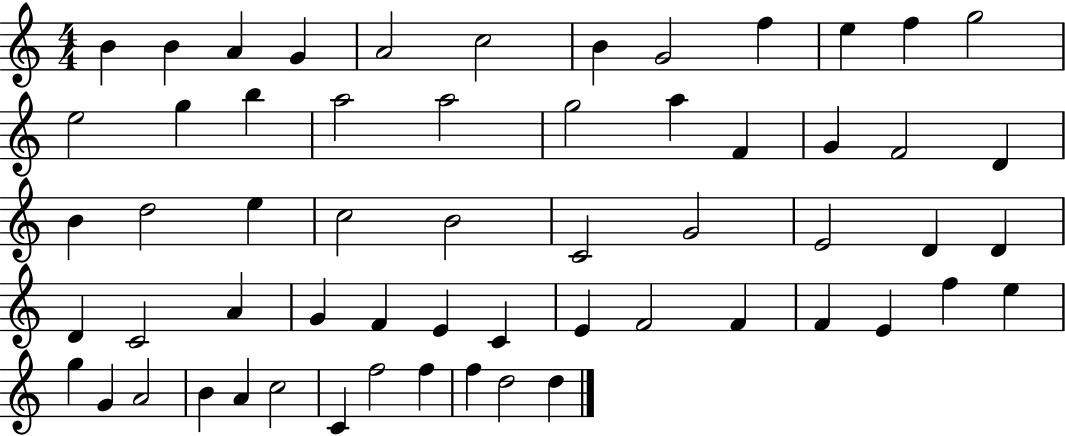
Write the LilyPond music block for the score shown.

{
  \clef treble
  \numericTimeSignature
  \time 4/4
  \key c \major
  b'4 b'4 a'4 g'4 | a'2 c''2 | b'4 g'2 f''4 | e''4 f''4 g''2 | \break e''2 g''4 b''4 | a''2 a''2 | g''2 a''4 f'4 | g'4 f'2 d'4 | \break b'4 d''2 e''4 | c''2 b'2 | c'2 g'2 | e'2 d'4 d'4 | \break d'4 c'2 a'4 | g'4 f'4 e'4 c'4 | e'4 f'2 f'4 | f'4 e'4 f''4 e''4 | \break g''4 g'4 a'2 | b'4 a'4 c''2 | c'4 f''2 f''4 | f''4 d''2 d''4 | \break \bar "|."
}